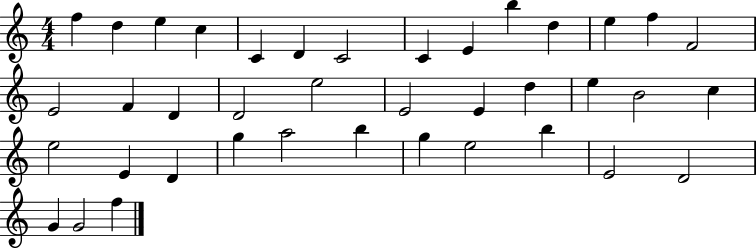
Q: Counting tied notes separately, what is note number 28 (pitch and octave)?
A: D4